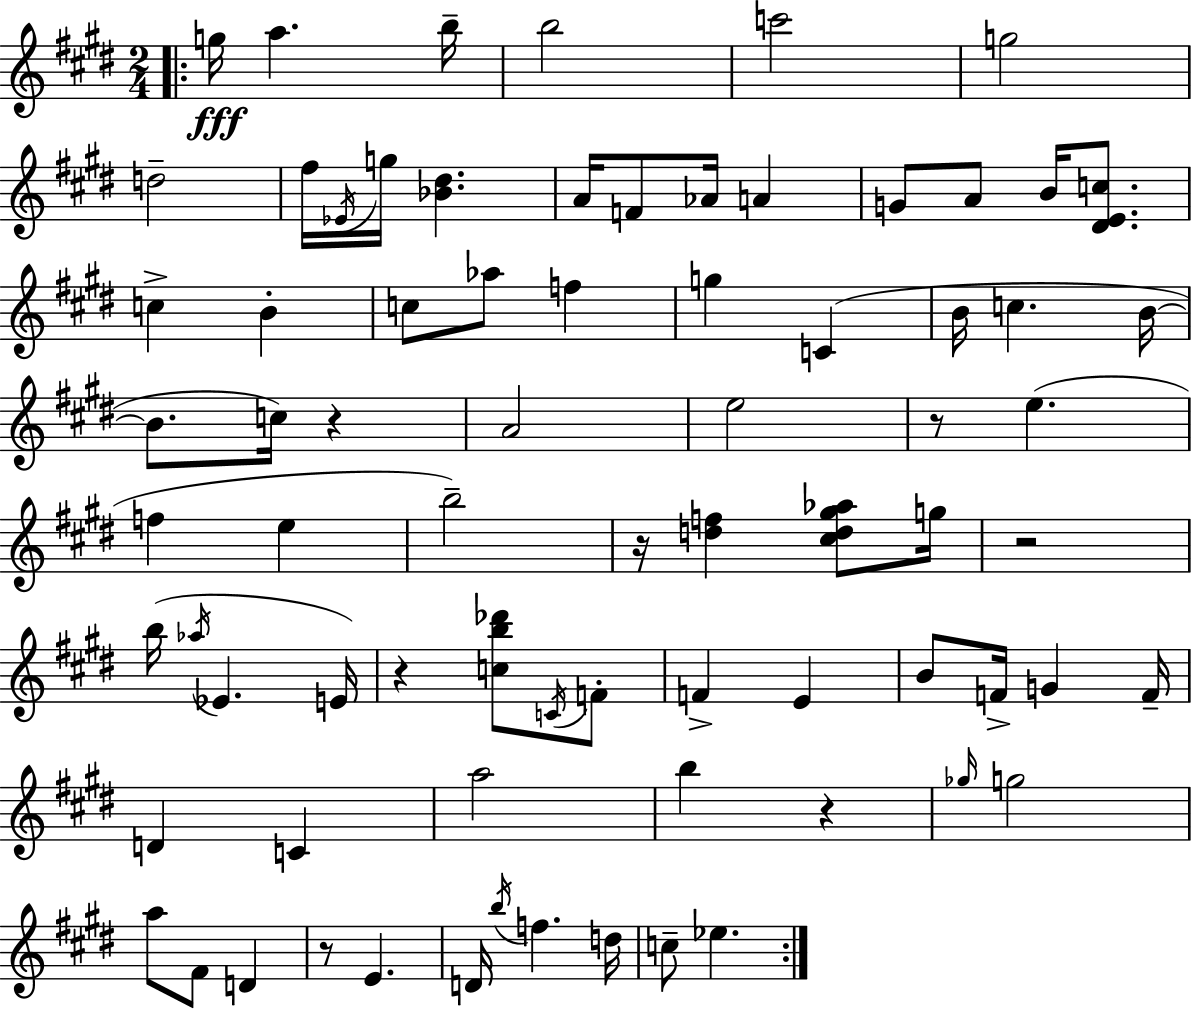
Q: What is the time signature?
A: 2/4